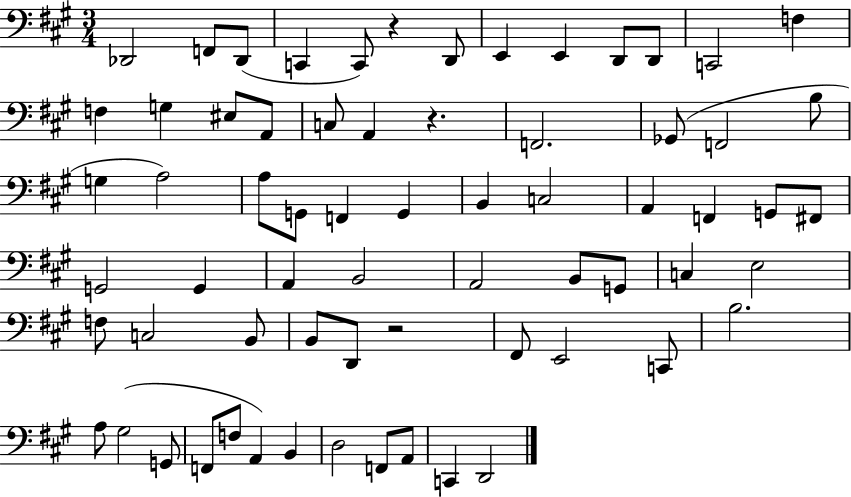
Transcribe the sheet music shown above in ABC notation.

X:1
T:
M:3/4
L:1/8
K:A clef=bass
_D,,4 =F,, (_D,, | =C,,2 =C,,) z2 D,, | E,,2 E,,2 D,, D,, | =C,,4 =F,2 |
=F,2 =G,2 ^E, A,, | =C, A,,2 z3 | =F,,6 | (_G,, =F,,4 B, |
=G,2 A,4) | A, =G,, =F,,2 =G,,2 | B,,2 =C,4 | A,,2 =F,,2 =G,, ^F,, |
=G,,4 =G,,2 | A,,2 B,,4 | A,,4 B,, =G,, | =C,2 E,4 |
=F, =C,4 B,, | B,, D,, z4 | F,, E,,4 =C,, | B,6 |
A, (G,4 =G,, | =F,, =F, A,,2) B,,2 | D,4 =F,, A,, | =C,,2 D,,4 |]